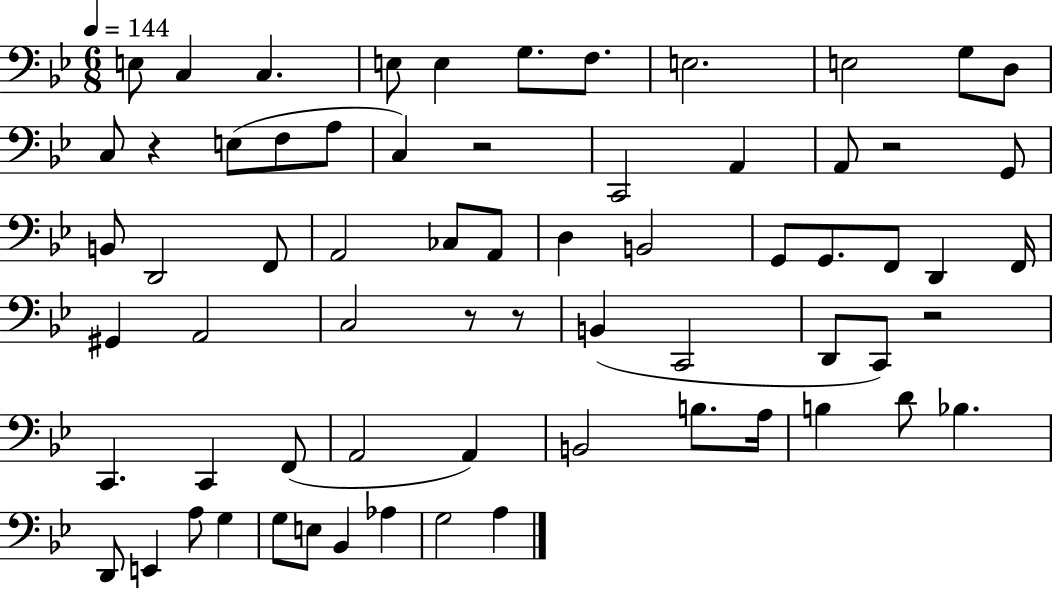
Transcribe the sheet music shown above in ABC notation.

X:1
T:
M:6/8
L:1/8
Q:1/4=144
K:Bb clef=bass
=E, C,2 C,3 | =E, =E,2 G,3/2 F,3/2 | =E,6 | =E,4 G, D, |
C, z2 (=E, F, A, | C,2) z4 | C,,4 A,,2 | A,, z4 G,, |
=B,, D,,4 F,, | A,,4 _C, A,, | D,2 =B,,4 | G,, G,,3/2 F,, D,,2 F,,/2 |
^G,,2 A,,4 | C,4 z z | (=B,,2 C,,4 | D,, C,,) z4 |
C,,3 C,,2 (F,, | A,,4 A,,2) | =B,,4 =B,3/2 A,/2 | =B,2 D _B,3 |
D,, =E,,2 A, G,2 | G, =E, B,,2 _A,2 | G,4 A,2 |]